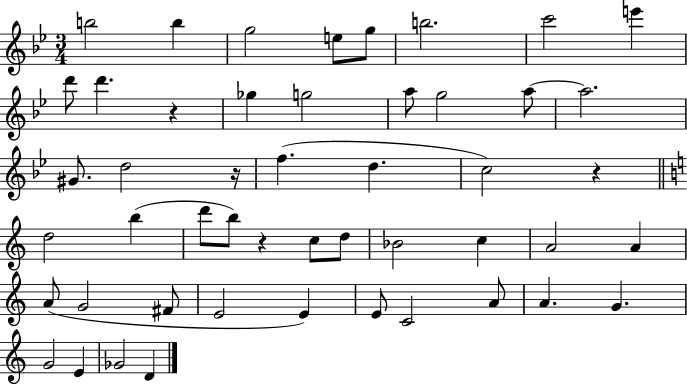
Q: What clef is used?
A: treble